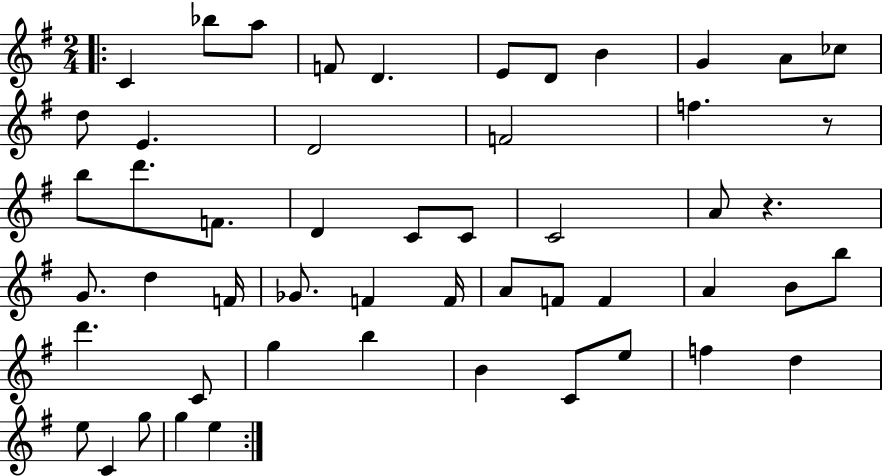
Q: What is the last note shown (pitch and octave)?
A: E5